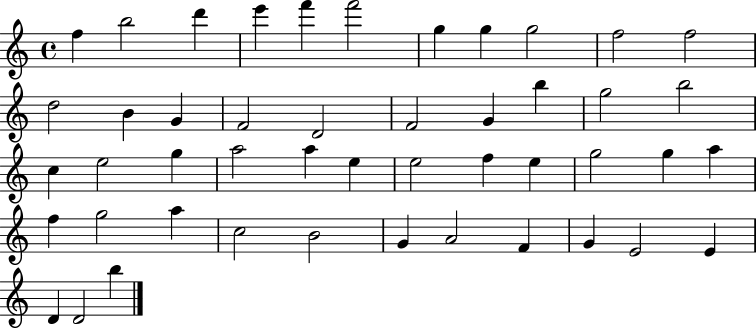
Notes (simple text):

F5/q B5/h D6/q E6/q F6/q F6/h G5/q G5/q G5/h F5/h F5/h D5/h B4/q G4/q F4/h D4/h F4/h G4/q B5/q G5/h B5/h C5/q E5/h G5/q A5/h A5/q E5/q E5/h F5/q E5/q G5/h G5/q A5/q F5/q G5/h A5/q C5/h B4/h G4/q A4/h F4/q G4/q E4/h E4/q D4/q D4/h B5/q